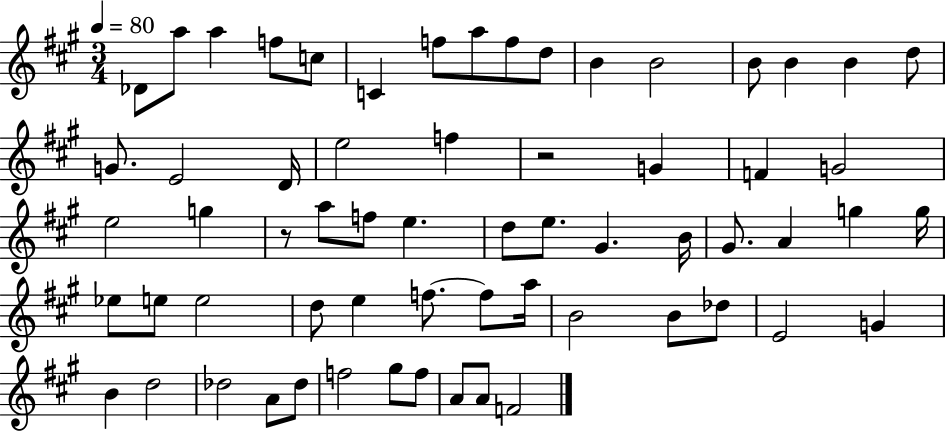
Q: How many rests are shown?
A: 2